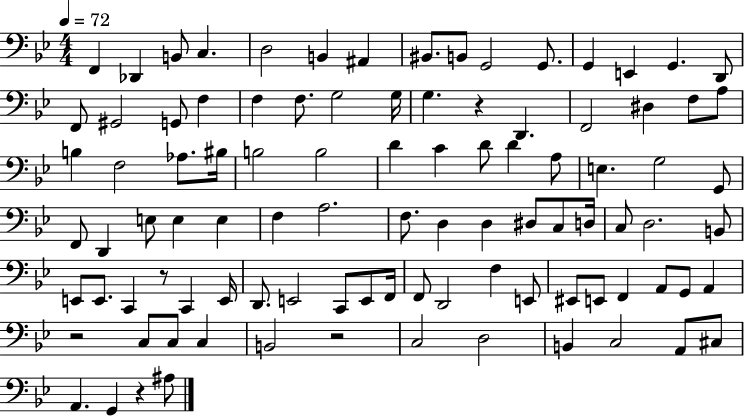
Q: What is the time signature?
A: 4/4